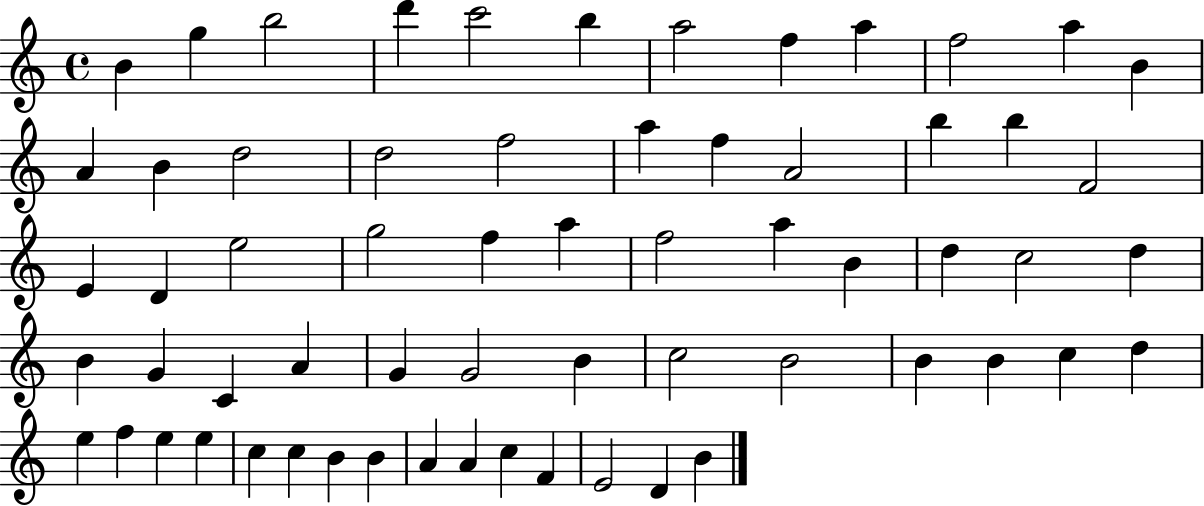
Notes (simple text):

B4/q G5/q B5/h D6/q C6/h B5/q A5/h F5/q A5/q F5/h A5/q B4/q A4/q B4/q D5/h D5/h F5/h A5/q F5/q A4/h B5/q B5/q F4/h E4/q D4/q E5/h G5/h F5/q A5/q F5/h A5/q B4/q D5/q C5/h D5/q B4/q G4/q C4/q A4/q G4/q G4/h B4/q C5/h B4/h B4/q B4/q C5/q D5/q E5/q F5/q E5/q E5/q C5/q C5/q B4/q B4/q A4/q A4/q C5/q F4/q E4/h D4/q B4/q